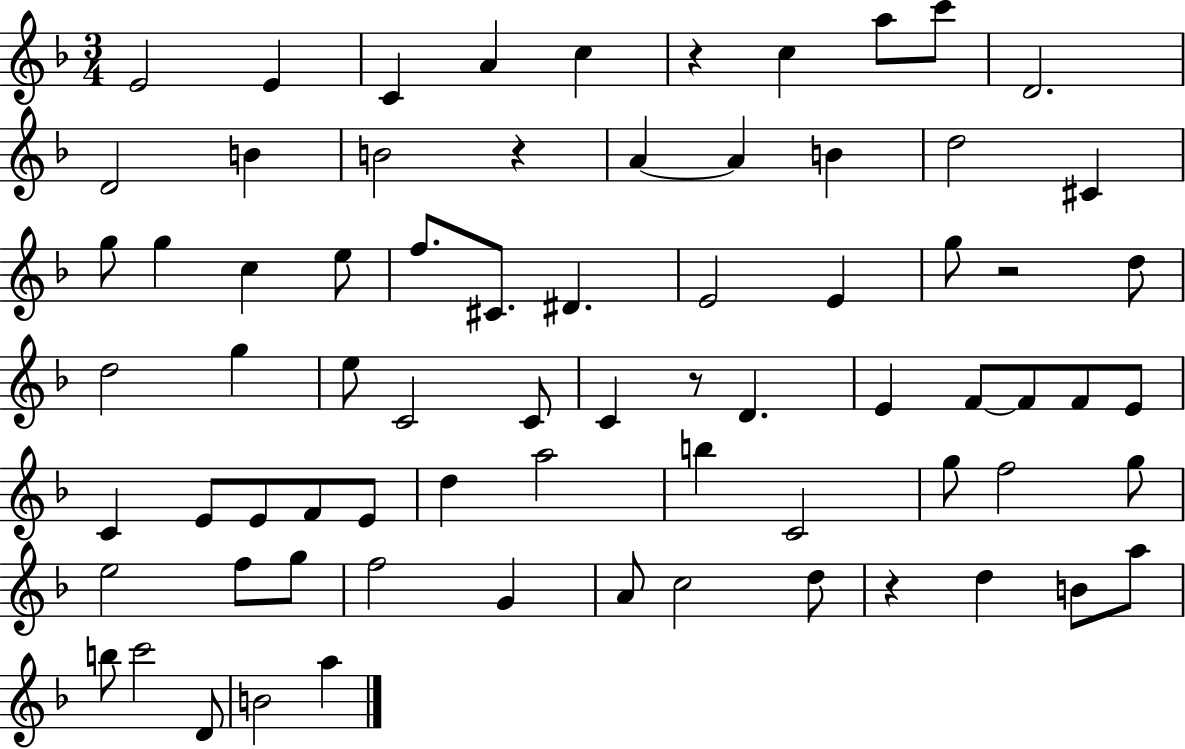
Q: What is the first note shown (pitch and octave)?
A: E4